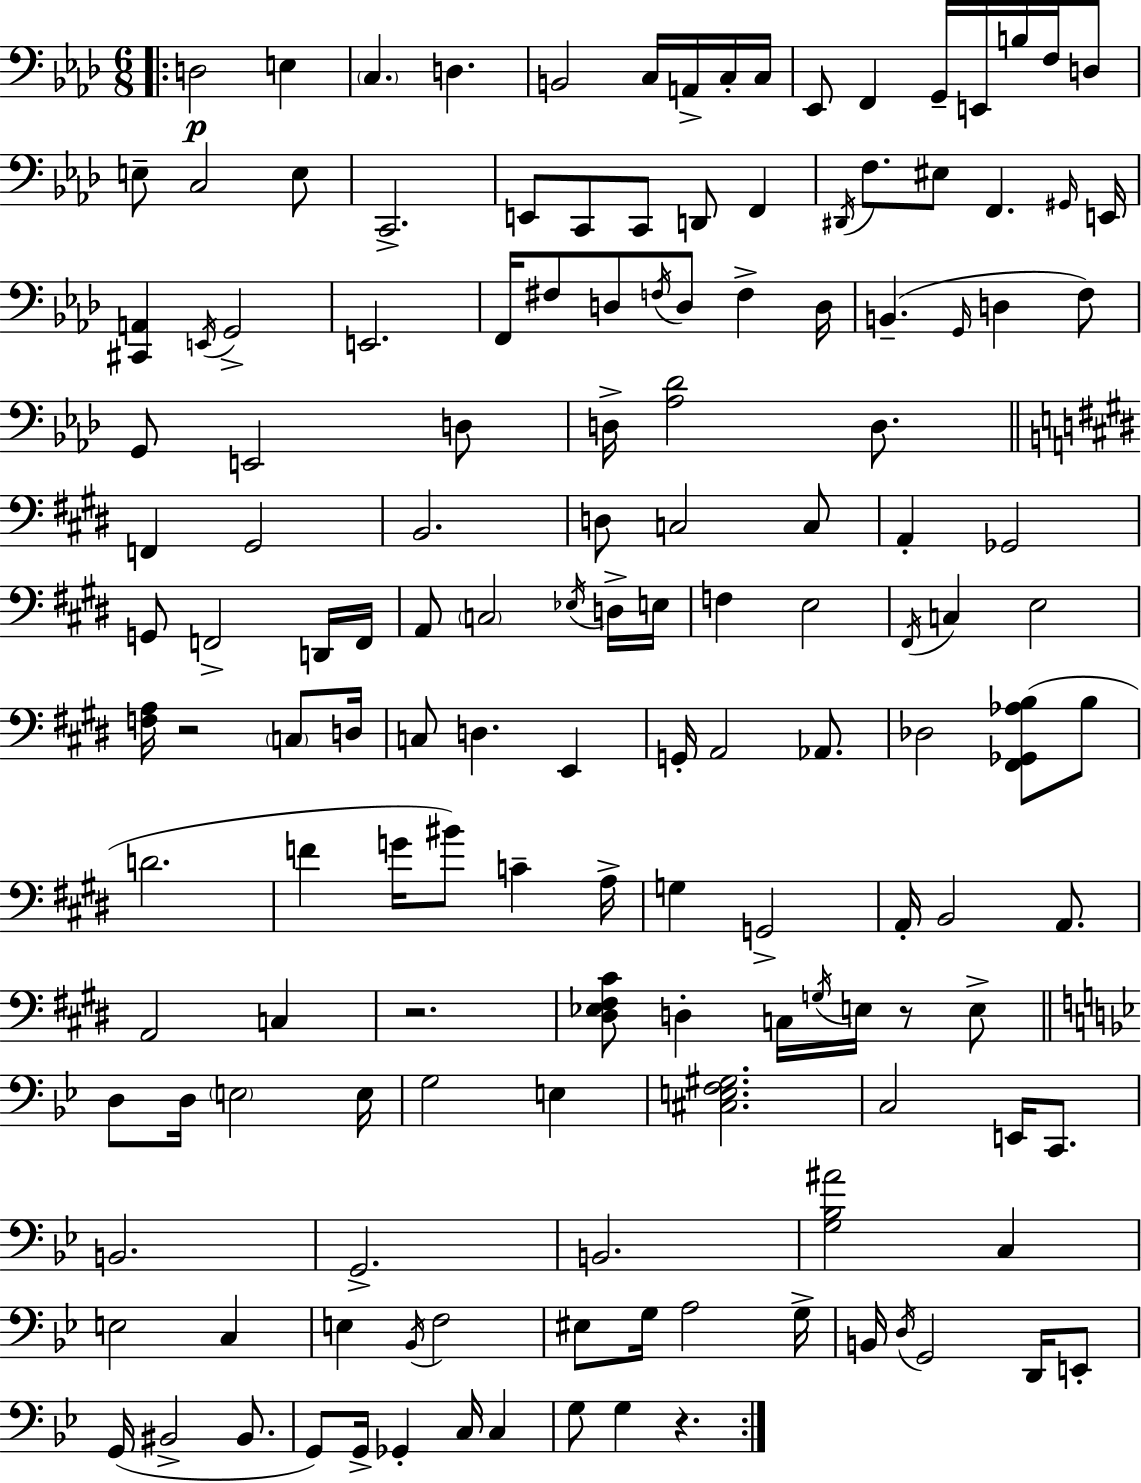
D3/h E3/q C3/q. D3/q. B2/h C3/s A2/s C3/s C3/s Eb2/e F2/q G2/s E2/s B3/s F3/s D3/e E3/e C3/h E3/e C2/h. E2/e C2/e C2/e D2/e F2/q {D#2/s} F3/e. E#3/e F2/q. {G#2/s} E2/s [C#2,A2]/q {E2/s} G2/h E2/h. F2/s F#3/e D3/e {F3/s} D3/e F3/q D3/s B2/q. {G2/s} D3/q F3/e G2/e E2/h D3/e D3/s [Ab3,Db4]/h D3/e. F2/q G#2/h B2/h. D3/e C3/h C3/e A2/q Gb2/h G2/e F2/h D2/s F2/s A2/e C3/h {Eb3/s} D3/s E3/s F3/q E3/h {F#2/s} C3/q E3/h [F3,A3]/s R/h C3/e D3/s C3/e D3/q. E2/q G2/s A2/h Ab2/e. Db3/h [F#2,Gb2,Ab3,B3]/e B3/e D4/h. F4/q G4/s B#4/e C4/q A3/s G3/q G2/h A2/s B2/h A2/e. A2/h C3/q R/h. [D#3,Eb3,F#3,C#4]/e D3/q C3/s {G3/s} E3/s R/e E3/e D3/e D3/s E3/h E3/s G3/h E3/q [C#3,E3,F3,G#3]/h. C3/h E2/s C2/e. B2/h. G2/h. B2/h. [G3,Bb3,A#4]/h C3/q E3/h C3/q E3/q {Bb2/s} F3/h E#3/e G3/s A3/h G3/s B2/s {D3/s} G2/h D2/s E2/e G2/s B#2/h B#2/e. G2/e G2/s Gb2/q C3/s C3/q G3/e G3/q R/q.